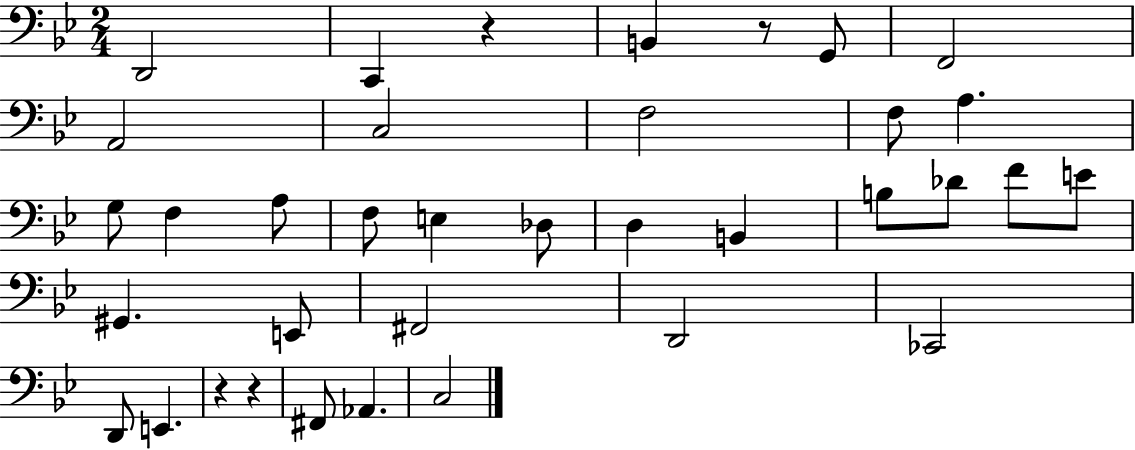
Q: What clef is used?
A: bass